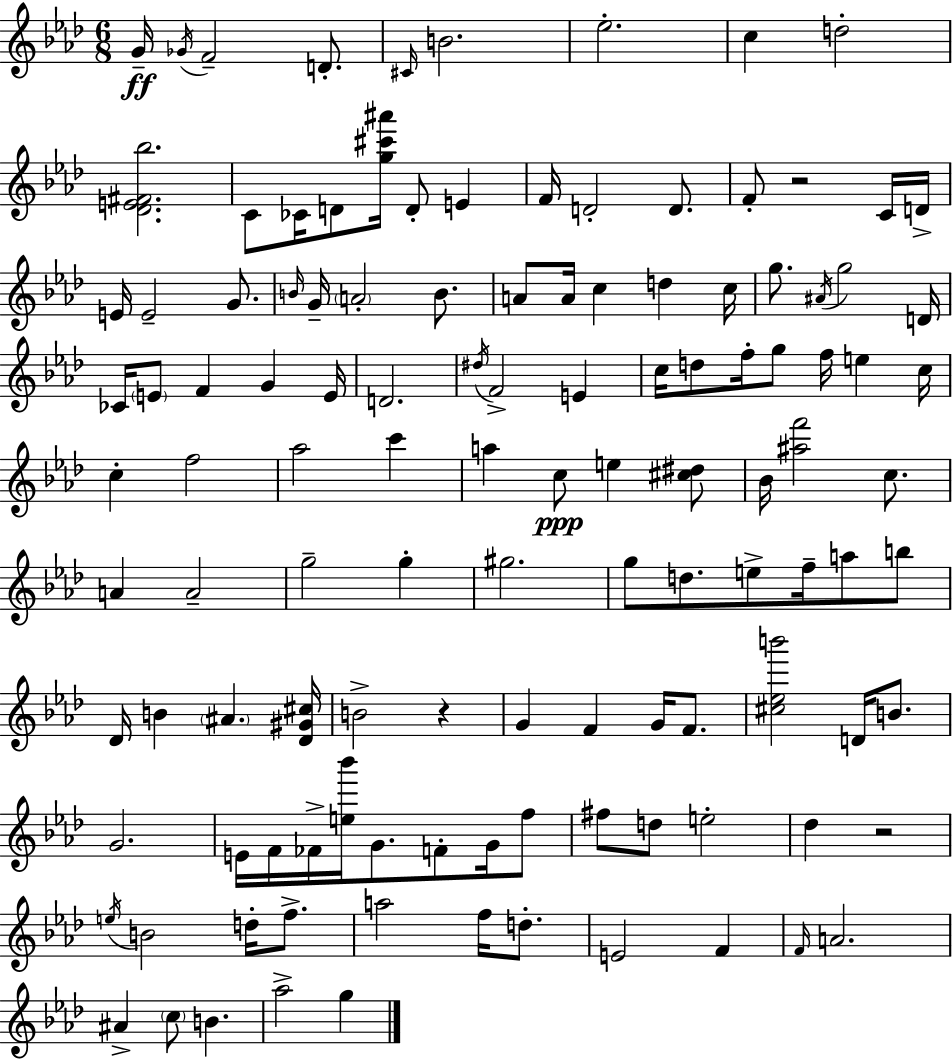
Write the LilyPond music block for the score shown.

{
  \clef treble
  \numericTimeSignature
  \time 6/8
  \key aes \major
  g'16--\ff \acciaccatura { ges'16 } f'2-- d'8.-. | \grace { cis'16 } b'2. | ees''2.-. | c''4 d''2-. | \break <des' e' fis' bes''>2. | c'8 ces'16 d'8 <g'' cis''' ais'''>16 d'8-. e'4 | f'16 d'2-. d'8. | f'8-. r2 c'16 d'16-> | \break e'16 e'2-- g'8. | \grace { b'16 } g'16-- \parenthesize a'2-. b'8. | a'8 a'16 c''4 d''4 c''16 | g''8. \acciaccatura { ais'16 } g''2 d'16 | \break ces'16 \parenthesize e'8 f'4 g'4 e'16 | d'2. | \acciaccatura { dis''16 } f'2-> e'4 | c''16 d''8 f''16-. g''8 f''16 e''4 c''16 | \break c''4-. f''2 | aes''2 c'''4 | a''4 c''8\ppp e''4 <cis'' dis''>8 | bes'16 <ais'' f'''>2 c''8. | \break a'4 a'2-- | g''2-- g''4-. | gis''2. | g''8 d''8. e''8-> f''16-- a''8 b''8 | \break des'16 b'4 \parenthesize ais'4. <des' gis' cis''>16 | b'2-> r4 | g'4 f'4 g'16 f'8. | <cis'' ees'' b'''>2 d'16 b'8. | \break g'2. | e'16 f'16 fes'16-> <e'' bes'''>16 g'8. f'8-. g'16 f''8 | fis''8 d''8 e''2-. | des''4 r2 | \break \acciaccatura { e''16 } b'2 d''16-. f''8.-> | a''2 f''16 d''8.-. | e'2 f'4 | \grace { f'16 } a'2. | \break ais'4-> \parenthesize c''8 b'4. | aes''2-> g''4 | \bar "|."
}